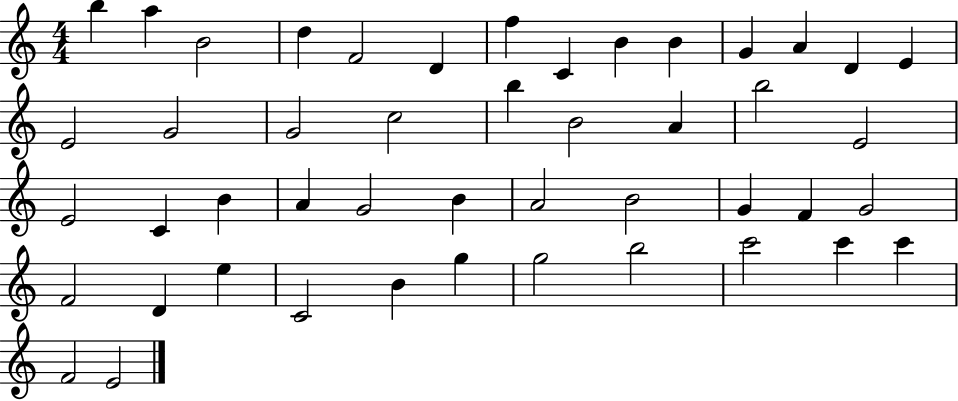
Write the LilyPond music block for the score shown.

{
  \clef treble
  \numericTimeSignature
  \time 4/4
  \key c \major
  b''4 a''4 b'2 | d''4 f'2 d'4 | f''4 c'4 b'4 b'4 | g'4 a'4 d'4 e'4 | \break e'2 g'2 | g'2 c''2 | b''4 b'2 a'4 | b''2 e'2 | \break e'2 c'4 b'4 | a'4 g'2 b'4 | a'2 b'2 | g'4 f'4 g'2 | \break f'2 d'4 e''4 | c'2 b'4 g''4 | g''2 b''2 | c'''2 c'''4 c'''4 | \break f'2 e'2 | \bar "|."
}